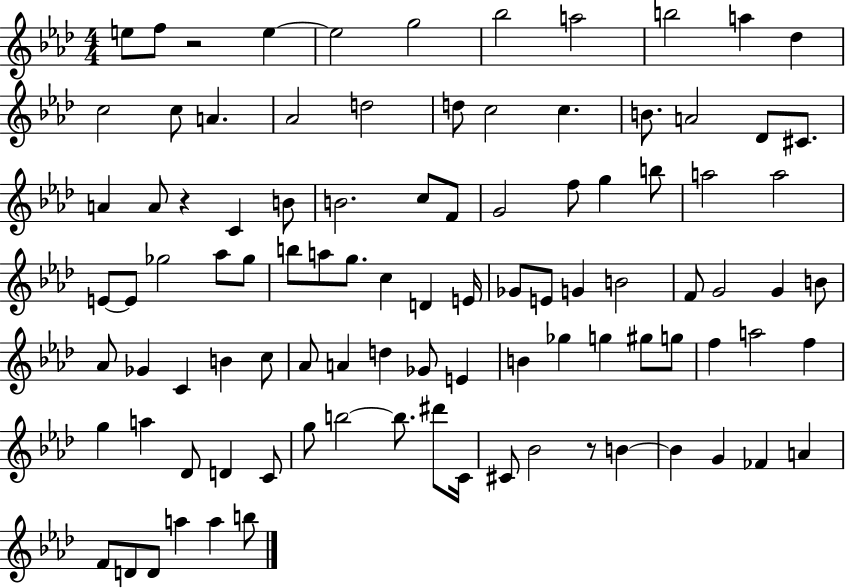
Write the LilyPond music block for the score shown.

{
  \clef treble
  \numericTimeSignature
  \time 4/4
  \key aes \major
  e''8 f''8 r2 e''4~ | e''2 g''2 | bes''2 a''2 | b''2 a''4 des''4 | \break c''2 c''8 a'4. | aes'2 d''2 | d''8 c''2 c''4. | b'8. a'2 des'8 cis'8. | \break a'4 a'8 r4 c'4 b'8 | b'2. c''8 f'8 | g'2 f''8 g''4 b''8 | a''2 a''2 | \break e'8~ e'8 ges''2 aes''8 ges''8 | b''8 a''8 g''8. c''4 d'4 e'16 | ges'8 e'8 g'4 b'2 | f'8 g'2 g'4 b'8 | \break aes'8 ges'4 c'4 b'4 c''8 | aes'8 a'4 d''4 ges'8 e'4 | b'4 ges''4 g''4 gis''8 g''8 | f''4 a''2 f''4 | \break g''4 a''4 des'8 d'4 c'8 | g''8 b''2~ b''8. dis'''8 c'16 | cis'8 bes'2 r8 b'4~ | b'4 g'4 fes'4 a'4 | \break f'8 d'8 d'8 a''4 a''4 b''8 | \bar "|."
}